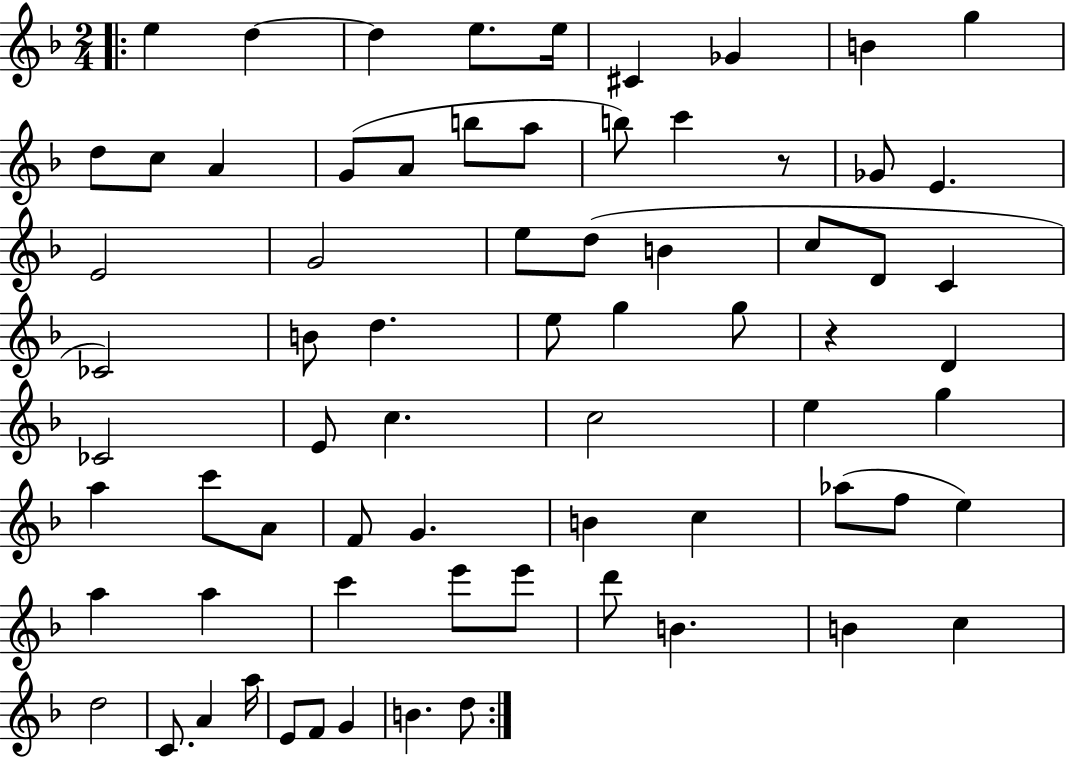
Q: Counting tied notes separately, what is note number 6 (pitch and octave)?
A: C#4